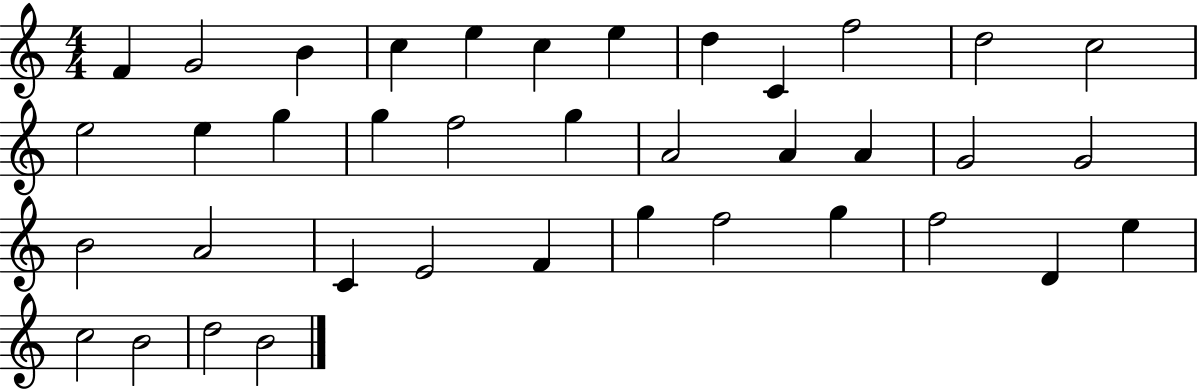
X:1
T:
M:4/4
L:1/8
K:C
F2 G4 B2 | c2 e2 c2 e2 | d2 C2 f4 | d4 c4 |
e4 e2 g2 | g2 f4 g2 | A4 A2 A2 | G4 G4 |
B4 A4 | C2 E4 F2 | g2 f4 g2 | f4 D2 e2 |
c4 B4 | d4 B4 |]